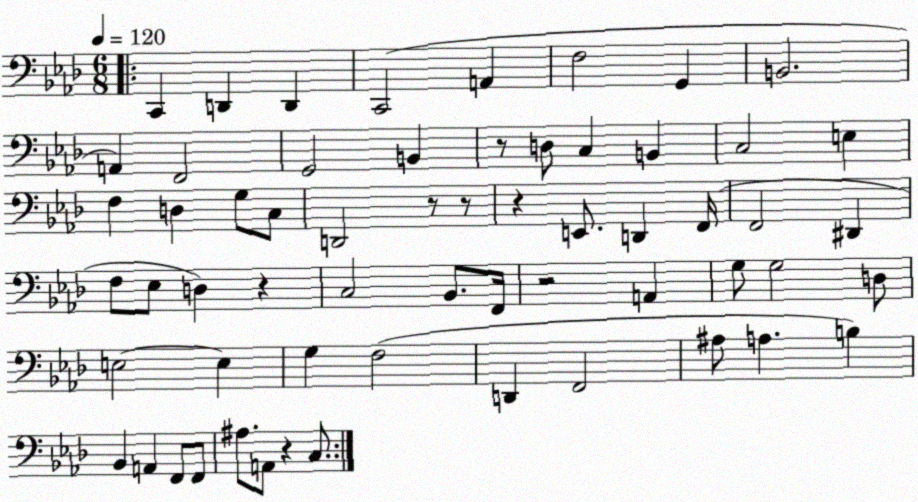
X:1
T:
M:6/8
L:1/8
Q:1/4=120
K:Ab clef=bass
|: C,,2 =D,,2 =D,,2 | (C,,4 =A,,2 | F,4 G,,2 | =B,,6 |
=A,,2) F,,4 | G,,4 =B,,2 | z =D, C,2 =B,,2 | C,4 =E,2 |
F,2 =D,2 G, C, | =D,,4 z z | z2 =E,,3/2 =D,,2 (F,,/2 | F,,4 ^D,,2 |
F, E, =D,2) z2 | C,4 B,,3/2 F,,/2 | z4 =A,,2 | G, G,4 =D, |
=E,4- =E,2 | G,2 (F,4 | =D,,2 F,,4 | ^A, =A,3 =B,2) |
B,,2 =A,,2 F,, F,, | ^A,3/2 =A,, z2 C,3/2 :|